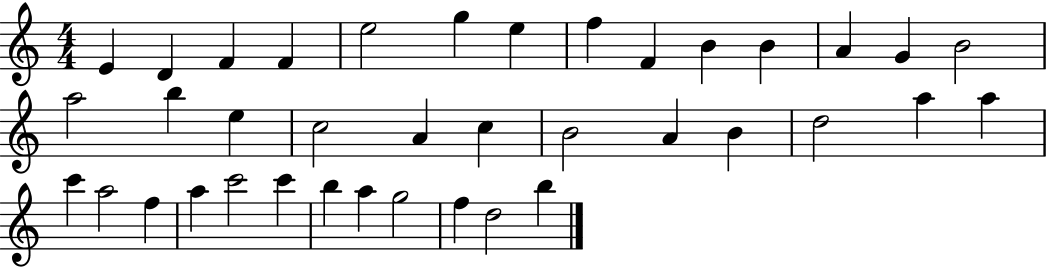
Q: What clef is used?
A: treble